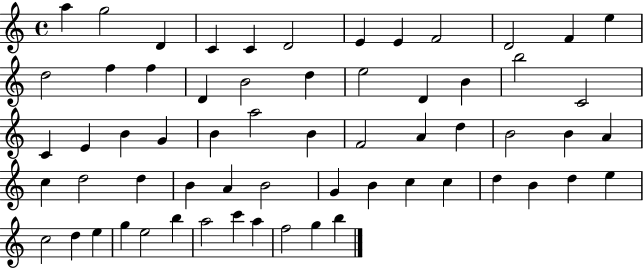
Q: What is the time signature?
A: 4/4